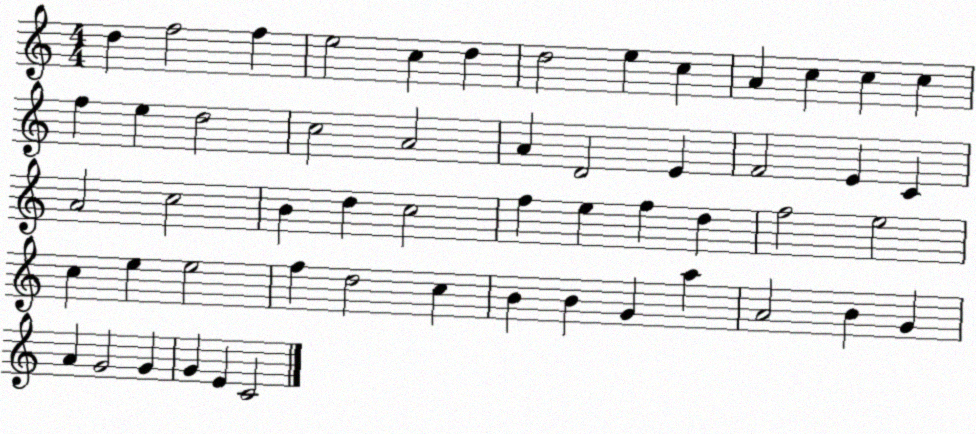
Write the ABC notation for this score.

X:1
T:
M:4/4
L:1/8
K:C
d2 f4 f2 | e4 c2 d2 | d4 e2 c2 | A2 c2 c2 c2 |
f2 e2 d4 | c4 A4 | A2 D4 E2 | F4 E2 C2 |
A4 c4 | B2 d2 c4 | f2 e2 f2 d2 | f4 e4 |
c2 e2 e4 | f2 d4 c2 | B2 B2 G2 a2 | A4 B2 G2 |
A2 G4 G2 | G2 E2 C4 |]